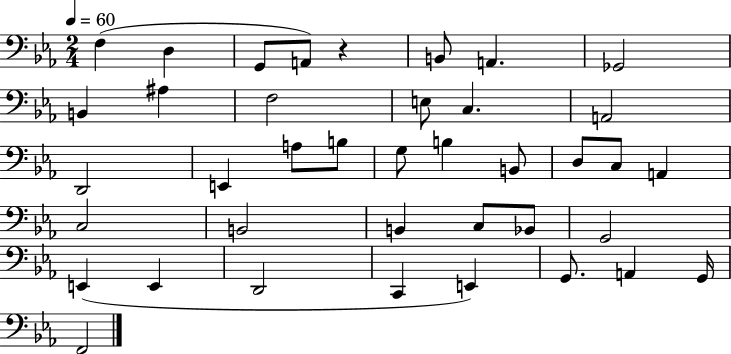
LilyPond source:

{
  \clef bass
  \numericTimeSignature
  \time 2/4
  \key ees \major
  \tempo 4 = 60
  f4( d4 | g,8 a,8) r4 | b,8 a,4. | ges,2 | \break b,4 ais4 | f2 | e8 c4. | a,2 | \break d,2 | e,4 a8 b8 | g8 b4 b,8 | d8 c8 a,4 | \break c2 | b,2 | b,4 c8 bes,8 | g,2 | \break e,4( e,4 | d,2 | c,4 e,4) | g,8. a,4 g,16 | \break f,2 | \bar "|."
}